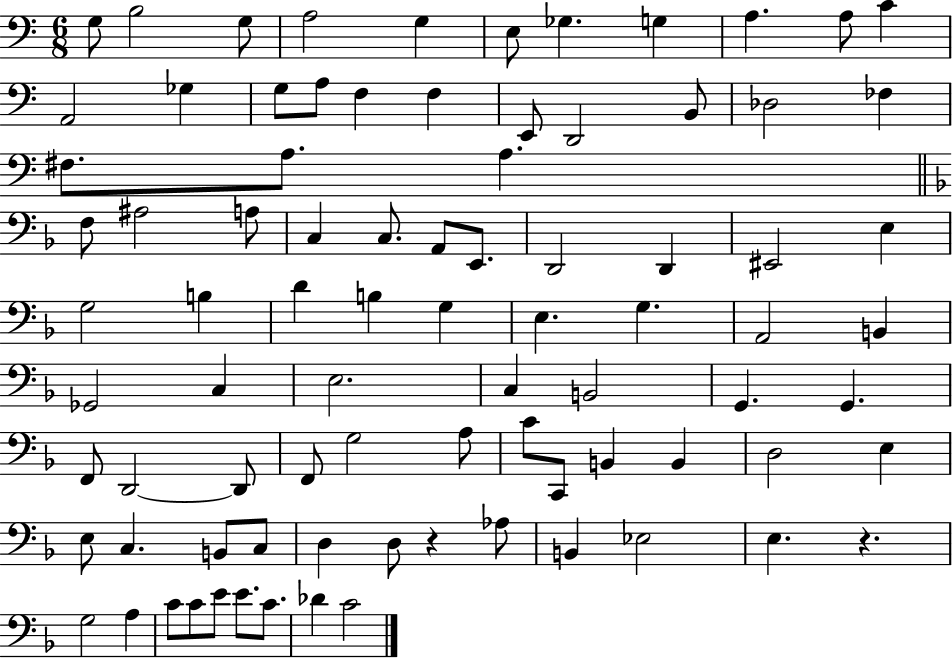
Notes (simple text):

G3/e B3/h G3/e A3/h G3/q E3/e Gb3/q. G3/q A3/q. A3/e C4/q A2/h Gb3/q G3/e A3/e F3/q F3/q E2/e D2/h B2/e Db3/h Fb3/q F#3/e. A3/e. A3/q. F3/e A#3/h A3/e C3/q C3/e. A2/e E2/e. D2/h D2/q E#2/h E3/q G3/h B3/q D4/q B3/q G3/q E3/q. G3/q. A2/h B2/q Gb2/h C3/q E3/h. C3/q B2/h G2/q. G2/q. F2/e D2/h D2/e F2/e G3/h A3/e C4/e C2/e B2/q B2/q D3/h E3/q E3/e C3/q. B2/e C3/e D3/q D3/e R/q Ab3/e B2/q Eb3/h E3/q. R/q. G3/h A3/q C4/e C4/e E4/e E4/e. C4/e. Db4/q C4/h